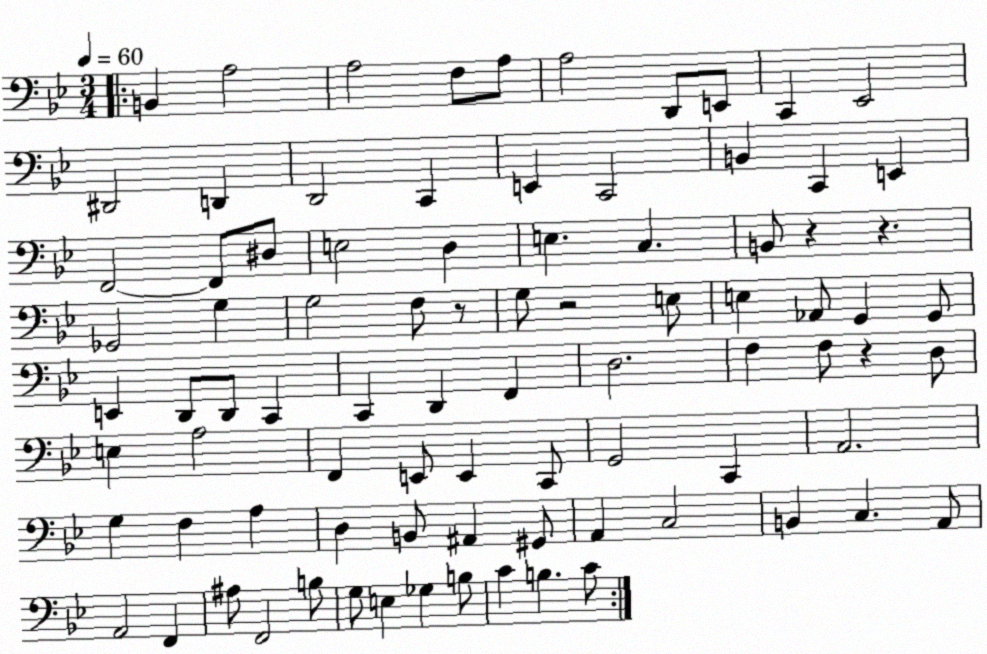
X:1
T:
M:3/4
L:1/8
Q:1/4=60
K:Bb clef=bass
|: =B,,2 A,4 | A,4 F, A, | A,4 D,, =E,, | C,,2 E,,4 |
^D,,4 =D,,2 | D,,4 C,,2 | =E,,2 C,,4 | =B,,2 C,,2 =E,,2 |
F,,4- F,, ^D, | =E,4 D,2 | =E,3 C,3 | =B,, z2 z3 |
_G,,4 =G,2 | G,4 F, z | G, z4 =E, | =E,2 _A,, G,,2 G,, |
=E,,2 D,, D,, C,,2 | C,,2 D,,2 F,,2 | D,6 | F,2 F, z2 D, |
=E,2 A,4 | F,,2 =E,, =E,,2 C,, | G,,4 C,,2 | A,,6 |
G,2 F,2 A,2 | D,2 =B,, ^A,,2 ^G,, | A,,2 C,4 | =B,,2 C,3 A,, |
A,,4 F,,2 | ^A, F,,4 =B, | G, =E,2 _G,2 =B, | C2 =B,3 C :|